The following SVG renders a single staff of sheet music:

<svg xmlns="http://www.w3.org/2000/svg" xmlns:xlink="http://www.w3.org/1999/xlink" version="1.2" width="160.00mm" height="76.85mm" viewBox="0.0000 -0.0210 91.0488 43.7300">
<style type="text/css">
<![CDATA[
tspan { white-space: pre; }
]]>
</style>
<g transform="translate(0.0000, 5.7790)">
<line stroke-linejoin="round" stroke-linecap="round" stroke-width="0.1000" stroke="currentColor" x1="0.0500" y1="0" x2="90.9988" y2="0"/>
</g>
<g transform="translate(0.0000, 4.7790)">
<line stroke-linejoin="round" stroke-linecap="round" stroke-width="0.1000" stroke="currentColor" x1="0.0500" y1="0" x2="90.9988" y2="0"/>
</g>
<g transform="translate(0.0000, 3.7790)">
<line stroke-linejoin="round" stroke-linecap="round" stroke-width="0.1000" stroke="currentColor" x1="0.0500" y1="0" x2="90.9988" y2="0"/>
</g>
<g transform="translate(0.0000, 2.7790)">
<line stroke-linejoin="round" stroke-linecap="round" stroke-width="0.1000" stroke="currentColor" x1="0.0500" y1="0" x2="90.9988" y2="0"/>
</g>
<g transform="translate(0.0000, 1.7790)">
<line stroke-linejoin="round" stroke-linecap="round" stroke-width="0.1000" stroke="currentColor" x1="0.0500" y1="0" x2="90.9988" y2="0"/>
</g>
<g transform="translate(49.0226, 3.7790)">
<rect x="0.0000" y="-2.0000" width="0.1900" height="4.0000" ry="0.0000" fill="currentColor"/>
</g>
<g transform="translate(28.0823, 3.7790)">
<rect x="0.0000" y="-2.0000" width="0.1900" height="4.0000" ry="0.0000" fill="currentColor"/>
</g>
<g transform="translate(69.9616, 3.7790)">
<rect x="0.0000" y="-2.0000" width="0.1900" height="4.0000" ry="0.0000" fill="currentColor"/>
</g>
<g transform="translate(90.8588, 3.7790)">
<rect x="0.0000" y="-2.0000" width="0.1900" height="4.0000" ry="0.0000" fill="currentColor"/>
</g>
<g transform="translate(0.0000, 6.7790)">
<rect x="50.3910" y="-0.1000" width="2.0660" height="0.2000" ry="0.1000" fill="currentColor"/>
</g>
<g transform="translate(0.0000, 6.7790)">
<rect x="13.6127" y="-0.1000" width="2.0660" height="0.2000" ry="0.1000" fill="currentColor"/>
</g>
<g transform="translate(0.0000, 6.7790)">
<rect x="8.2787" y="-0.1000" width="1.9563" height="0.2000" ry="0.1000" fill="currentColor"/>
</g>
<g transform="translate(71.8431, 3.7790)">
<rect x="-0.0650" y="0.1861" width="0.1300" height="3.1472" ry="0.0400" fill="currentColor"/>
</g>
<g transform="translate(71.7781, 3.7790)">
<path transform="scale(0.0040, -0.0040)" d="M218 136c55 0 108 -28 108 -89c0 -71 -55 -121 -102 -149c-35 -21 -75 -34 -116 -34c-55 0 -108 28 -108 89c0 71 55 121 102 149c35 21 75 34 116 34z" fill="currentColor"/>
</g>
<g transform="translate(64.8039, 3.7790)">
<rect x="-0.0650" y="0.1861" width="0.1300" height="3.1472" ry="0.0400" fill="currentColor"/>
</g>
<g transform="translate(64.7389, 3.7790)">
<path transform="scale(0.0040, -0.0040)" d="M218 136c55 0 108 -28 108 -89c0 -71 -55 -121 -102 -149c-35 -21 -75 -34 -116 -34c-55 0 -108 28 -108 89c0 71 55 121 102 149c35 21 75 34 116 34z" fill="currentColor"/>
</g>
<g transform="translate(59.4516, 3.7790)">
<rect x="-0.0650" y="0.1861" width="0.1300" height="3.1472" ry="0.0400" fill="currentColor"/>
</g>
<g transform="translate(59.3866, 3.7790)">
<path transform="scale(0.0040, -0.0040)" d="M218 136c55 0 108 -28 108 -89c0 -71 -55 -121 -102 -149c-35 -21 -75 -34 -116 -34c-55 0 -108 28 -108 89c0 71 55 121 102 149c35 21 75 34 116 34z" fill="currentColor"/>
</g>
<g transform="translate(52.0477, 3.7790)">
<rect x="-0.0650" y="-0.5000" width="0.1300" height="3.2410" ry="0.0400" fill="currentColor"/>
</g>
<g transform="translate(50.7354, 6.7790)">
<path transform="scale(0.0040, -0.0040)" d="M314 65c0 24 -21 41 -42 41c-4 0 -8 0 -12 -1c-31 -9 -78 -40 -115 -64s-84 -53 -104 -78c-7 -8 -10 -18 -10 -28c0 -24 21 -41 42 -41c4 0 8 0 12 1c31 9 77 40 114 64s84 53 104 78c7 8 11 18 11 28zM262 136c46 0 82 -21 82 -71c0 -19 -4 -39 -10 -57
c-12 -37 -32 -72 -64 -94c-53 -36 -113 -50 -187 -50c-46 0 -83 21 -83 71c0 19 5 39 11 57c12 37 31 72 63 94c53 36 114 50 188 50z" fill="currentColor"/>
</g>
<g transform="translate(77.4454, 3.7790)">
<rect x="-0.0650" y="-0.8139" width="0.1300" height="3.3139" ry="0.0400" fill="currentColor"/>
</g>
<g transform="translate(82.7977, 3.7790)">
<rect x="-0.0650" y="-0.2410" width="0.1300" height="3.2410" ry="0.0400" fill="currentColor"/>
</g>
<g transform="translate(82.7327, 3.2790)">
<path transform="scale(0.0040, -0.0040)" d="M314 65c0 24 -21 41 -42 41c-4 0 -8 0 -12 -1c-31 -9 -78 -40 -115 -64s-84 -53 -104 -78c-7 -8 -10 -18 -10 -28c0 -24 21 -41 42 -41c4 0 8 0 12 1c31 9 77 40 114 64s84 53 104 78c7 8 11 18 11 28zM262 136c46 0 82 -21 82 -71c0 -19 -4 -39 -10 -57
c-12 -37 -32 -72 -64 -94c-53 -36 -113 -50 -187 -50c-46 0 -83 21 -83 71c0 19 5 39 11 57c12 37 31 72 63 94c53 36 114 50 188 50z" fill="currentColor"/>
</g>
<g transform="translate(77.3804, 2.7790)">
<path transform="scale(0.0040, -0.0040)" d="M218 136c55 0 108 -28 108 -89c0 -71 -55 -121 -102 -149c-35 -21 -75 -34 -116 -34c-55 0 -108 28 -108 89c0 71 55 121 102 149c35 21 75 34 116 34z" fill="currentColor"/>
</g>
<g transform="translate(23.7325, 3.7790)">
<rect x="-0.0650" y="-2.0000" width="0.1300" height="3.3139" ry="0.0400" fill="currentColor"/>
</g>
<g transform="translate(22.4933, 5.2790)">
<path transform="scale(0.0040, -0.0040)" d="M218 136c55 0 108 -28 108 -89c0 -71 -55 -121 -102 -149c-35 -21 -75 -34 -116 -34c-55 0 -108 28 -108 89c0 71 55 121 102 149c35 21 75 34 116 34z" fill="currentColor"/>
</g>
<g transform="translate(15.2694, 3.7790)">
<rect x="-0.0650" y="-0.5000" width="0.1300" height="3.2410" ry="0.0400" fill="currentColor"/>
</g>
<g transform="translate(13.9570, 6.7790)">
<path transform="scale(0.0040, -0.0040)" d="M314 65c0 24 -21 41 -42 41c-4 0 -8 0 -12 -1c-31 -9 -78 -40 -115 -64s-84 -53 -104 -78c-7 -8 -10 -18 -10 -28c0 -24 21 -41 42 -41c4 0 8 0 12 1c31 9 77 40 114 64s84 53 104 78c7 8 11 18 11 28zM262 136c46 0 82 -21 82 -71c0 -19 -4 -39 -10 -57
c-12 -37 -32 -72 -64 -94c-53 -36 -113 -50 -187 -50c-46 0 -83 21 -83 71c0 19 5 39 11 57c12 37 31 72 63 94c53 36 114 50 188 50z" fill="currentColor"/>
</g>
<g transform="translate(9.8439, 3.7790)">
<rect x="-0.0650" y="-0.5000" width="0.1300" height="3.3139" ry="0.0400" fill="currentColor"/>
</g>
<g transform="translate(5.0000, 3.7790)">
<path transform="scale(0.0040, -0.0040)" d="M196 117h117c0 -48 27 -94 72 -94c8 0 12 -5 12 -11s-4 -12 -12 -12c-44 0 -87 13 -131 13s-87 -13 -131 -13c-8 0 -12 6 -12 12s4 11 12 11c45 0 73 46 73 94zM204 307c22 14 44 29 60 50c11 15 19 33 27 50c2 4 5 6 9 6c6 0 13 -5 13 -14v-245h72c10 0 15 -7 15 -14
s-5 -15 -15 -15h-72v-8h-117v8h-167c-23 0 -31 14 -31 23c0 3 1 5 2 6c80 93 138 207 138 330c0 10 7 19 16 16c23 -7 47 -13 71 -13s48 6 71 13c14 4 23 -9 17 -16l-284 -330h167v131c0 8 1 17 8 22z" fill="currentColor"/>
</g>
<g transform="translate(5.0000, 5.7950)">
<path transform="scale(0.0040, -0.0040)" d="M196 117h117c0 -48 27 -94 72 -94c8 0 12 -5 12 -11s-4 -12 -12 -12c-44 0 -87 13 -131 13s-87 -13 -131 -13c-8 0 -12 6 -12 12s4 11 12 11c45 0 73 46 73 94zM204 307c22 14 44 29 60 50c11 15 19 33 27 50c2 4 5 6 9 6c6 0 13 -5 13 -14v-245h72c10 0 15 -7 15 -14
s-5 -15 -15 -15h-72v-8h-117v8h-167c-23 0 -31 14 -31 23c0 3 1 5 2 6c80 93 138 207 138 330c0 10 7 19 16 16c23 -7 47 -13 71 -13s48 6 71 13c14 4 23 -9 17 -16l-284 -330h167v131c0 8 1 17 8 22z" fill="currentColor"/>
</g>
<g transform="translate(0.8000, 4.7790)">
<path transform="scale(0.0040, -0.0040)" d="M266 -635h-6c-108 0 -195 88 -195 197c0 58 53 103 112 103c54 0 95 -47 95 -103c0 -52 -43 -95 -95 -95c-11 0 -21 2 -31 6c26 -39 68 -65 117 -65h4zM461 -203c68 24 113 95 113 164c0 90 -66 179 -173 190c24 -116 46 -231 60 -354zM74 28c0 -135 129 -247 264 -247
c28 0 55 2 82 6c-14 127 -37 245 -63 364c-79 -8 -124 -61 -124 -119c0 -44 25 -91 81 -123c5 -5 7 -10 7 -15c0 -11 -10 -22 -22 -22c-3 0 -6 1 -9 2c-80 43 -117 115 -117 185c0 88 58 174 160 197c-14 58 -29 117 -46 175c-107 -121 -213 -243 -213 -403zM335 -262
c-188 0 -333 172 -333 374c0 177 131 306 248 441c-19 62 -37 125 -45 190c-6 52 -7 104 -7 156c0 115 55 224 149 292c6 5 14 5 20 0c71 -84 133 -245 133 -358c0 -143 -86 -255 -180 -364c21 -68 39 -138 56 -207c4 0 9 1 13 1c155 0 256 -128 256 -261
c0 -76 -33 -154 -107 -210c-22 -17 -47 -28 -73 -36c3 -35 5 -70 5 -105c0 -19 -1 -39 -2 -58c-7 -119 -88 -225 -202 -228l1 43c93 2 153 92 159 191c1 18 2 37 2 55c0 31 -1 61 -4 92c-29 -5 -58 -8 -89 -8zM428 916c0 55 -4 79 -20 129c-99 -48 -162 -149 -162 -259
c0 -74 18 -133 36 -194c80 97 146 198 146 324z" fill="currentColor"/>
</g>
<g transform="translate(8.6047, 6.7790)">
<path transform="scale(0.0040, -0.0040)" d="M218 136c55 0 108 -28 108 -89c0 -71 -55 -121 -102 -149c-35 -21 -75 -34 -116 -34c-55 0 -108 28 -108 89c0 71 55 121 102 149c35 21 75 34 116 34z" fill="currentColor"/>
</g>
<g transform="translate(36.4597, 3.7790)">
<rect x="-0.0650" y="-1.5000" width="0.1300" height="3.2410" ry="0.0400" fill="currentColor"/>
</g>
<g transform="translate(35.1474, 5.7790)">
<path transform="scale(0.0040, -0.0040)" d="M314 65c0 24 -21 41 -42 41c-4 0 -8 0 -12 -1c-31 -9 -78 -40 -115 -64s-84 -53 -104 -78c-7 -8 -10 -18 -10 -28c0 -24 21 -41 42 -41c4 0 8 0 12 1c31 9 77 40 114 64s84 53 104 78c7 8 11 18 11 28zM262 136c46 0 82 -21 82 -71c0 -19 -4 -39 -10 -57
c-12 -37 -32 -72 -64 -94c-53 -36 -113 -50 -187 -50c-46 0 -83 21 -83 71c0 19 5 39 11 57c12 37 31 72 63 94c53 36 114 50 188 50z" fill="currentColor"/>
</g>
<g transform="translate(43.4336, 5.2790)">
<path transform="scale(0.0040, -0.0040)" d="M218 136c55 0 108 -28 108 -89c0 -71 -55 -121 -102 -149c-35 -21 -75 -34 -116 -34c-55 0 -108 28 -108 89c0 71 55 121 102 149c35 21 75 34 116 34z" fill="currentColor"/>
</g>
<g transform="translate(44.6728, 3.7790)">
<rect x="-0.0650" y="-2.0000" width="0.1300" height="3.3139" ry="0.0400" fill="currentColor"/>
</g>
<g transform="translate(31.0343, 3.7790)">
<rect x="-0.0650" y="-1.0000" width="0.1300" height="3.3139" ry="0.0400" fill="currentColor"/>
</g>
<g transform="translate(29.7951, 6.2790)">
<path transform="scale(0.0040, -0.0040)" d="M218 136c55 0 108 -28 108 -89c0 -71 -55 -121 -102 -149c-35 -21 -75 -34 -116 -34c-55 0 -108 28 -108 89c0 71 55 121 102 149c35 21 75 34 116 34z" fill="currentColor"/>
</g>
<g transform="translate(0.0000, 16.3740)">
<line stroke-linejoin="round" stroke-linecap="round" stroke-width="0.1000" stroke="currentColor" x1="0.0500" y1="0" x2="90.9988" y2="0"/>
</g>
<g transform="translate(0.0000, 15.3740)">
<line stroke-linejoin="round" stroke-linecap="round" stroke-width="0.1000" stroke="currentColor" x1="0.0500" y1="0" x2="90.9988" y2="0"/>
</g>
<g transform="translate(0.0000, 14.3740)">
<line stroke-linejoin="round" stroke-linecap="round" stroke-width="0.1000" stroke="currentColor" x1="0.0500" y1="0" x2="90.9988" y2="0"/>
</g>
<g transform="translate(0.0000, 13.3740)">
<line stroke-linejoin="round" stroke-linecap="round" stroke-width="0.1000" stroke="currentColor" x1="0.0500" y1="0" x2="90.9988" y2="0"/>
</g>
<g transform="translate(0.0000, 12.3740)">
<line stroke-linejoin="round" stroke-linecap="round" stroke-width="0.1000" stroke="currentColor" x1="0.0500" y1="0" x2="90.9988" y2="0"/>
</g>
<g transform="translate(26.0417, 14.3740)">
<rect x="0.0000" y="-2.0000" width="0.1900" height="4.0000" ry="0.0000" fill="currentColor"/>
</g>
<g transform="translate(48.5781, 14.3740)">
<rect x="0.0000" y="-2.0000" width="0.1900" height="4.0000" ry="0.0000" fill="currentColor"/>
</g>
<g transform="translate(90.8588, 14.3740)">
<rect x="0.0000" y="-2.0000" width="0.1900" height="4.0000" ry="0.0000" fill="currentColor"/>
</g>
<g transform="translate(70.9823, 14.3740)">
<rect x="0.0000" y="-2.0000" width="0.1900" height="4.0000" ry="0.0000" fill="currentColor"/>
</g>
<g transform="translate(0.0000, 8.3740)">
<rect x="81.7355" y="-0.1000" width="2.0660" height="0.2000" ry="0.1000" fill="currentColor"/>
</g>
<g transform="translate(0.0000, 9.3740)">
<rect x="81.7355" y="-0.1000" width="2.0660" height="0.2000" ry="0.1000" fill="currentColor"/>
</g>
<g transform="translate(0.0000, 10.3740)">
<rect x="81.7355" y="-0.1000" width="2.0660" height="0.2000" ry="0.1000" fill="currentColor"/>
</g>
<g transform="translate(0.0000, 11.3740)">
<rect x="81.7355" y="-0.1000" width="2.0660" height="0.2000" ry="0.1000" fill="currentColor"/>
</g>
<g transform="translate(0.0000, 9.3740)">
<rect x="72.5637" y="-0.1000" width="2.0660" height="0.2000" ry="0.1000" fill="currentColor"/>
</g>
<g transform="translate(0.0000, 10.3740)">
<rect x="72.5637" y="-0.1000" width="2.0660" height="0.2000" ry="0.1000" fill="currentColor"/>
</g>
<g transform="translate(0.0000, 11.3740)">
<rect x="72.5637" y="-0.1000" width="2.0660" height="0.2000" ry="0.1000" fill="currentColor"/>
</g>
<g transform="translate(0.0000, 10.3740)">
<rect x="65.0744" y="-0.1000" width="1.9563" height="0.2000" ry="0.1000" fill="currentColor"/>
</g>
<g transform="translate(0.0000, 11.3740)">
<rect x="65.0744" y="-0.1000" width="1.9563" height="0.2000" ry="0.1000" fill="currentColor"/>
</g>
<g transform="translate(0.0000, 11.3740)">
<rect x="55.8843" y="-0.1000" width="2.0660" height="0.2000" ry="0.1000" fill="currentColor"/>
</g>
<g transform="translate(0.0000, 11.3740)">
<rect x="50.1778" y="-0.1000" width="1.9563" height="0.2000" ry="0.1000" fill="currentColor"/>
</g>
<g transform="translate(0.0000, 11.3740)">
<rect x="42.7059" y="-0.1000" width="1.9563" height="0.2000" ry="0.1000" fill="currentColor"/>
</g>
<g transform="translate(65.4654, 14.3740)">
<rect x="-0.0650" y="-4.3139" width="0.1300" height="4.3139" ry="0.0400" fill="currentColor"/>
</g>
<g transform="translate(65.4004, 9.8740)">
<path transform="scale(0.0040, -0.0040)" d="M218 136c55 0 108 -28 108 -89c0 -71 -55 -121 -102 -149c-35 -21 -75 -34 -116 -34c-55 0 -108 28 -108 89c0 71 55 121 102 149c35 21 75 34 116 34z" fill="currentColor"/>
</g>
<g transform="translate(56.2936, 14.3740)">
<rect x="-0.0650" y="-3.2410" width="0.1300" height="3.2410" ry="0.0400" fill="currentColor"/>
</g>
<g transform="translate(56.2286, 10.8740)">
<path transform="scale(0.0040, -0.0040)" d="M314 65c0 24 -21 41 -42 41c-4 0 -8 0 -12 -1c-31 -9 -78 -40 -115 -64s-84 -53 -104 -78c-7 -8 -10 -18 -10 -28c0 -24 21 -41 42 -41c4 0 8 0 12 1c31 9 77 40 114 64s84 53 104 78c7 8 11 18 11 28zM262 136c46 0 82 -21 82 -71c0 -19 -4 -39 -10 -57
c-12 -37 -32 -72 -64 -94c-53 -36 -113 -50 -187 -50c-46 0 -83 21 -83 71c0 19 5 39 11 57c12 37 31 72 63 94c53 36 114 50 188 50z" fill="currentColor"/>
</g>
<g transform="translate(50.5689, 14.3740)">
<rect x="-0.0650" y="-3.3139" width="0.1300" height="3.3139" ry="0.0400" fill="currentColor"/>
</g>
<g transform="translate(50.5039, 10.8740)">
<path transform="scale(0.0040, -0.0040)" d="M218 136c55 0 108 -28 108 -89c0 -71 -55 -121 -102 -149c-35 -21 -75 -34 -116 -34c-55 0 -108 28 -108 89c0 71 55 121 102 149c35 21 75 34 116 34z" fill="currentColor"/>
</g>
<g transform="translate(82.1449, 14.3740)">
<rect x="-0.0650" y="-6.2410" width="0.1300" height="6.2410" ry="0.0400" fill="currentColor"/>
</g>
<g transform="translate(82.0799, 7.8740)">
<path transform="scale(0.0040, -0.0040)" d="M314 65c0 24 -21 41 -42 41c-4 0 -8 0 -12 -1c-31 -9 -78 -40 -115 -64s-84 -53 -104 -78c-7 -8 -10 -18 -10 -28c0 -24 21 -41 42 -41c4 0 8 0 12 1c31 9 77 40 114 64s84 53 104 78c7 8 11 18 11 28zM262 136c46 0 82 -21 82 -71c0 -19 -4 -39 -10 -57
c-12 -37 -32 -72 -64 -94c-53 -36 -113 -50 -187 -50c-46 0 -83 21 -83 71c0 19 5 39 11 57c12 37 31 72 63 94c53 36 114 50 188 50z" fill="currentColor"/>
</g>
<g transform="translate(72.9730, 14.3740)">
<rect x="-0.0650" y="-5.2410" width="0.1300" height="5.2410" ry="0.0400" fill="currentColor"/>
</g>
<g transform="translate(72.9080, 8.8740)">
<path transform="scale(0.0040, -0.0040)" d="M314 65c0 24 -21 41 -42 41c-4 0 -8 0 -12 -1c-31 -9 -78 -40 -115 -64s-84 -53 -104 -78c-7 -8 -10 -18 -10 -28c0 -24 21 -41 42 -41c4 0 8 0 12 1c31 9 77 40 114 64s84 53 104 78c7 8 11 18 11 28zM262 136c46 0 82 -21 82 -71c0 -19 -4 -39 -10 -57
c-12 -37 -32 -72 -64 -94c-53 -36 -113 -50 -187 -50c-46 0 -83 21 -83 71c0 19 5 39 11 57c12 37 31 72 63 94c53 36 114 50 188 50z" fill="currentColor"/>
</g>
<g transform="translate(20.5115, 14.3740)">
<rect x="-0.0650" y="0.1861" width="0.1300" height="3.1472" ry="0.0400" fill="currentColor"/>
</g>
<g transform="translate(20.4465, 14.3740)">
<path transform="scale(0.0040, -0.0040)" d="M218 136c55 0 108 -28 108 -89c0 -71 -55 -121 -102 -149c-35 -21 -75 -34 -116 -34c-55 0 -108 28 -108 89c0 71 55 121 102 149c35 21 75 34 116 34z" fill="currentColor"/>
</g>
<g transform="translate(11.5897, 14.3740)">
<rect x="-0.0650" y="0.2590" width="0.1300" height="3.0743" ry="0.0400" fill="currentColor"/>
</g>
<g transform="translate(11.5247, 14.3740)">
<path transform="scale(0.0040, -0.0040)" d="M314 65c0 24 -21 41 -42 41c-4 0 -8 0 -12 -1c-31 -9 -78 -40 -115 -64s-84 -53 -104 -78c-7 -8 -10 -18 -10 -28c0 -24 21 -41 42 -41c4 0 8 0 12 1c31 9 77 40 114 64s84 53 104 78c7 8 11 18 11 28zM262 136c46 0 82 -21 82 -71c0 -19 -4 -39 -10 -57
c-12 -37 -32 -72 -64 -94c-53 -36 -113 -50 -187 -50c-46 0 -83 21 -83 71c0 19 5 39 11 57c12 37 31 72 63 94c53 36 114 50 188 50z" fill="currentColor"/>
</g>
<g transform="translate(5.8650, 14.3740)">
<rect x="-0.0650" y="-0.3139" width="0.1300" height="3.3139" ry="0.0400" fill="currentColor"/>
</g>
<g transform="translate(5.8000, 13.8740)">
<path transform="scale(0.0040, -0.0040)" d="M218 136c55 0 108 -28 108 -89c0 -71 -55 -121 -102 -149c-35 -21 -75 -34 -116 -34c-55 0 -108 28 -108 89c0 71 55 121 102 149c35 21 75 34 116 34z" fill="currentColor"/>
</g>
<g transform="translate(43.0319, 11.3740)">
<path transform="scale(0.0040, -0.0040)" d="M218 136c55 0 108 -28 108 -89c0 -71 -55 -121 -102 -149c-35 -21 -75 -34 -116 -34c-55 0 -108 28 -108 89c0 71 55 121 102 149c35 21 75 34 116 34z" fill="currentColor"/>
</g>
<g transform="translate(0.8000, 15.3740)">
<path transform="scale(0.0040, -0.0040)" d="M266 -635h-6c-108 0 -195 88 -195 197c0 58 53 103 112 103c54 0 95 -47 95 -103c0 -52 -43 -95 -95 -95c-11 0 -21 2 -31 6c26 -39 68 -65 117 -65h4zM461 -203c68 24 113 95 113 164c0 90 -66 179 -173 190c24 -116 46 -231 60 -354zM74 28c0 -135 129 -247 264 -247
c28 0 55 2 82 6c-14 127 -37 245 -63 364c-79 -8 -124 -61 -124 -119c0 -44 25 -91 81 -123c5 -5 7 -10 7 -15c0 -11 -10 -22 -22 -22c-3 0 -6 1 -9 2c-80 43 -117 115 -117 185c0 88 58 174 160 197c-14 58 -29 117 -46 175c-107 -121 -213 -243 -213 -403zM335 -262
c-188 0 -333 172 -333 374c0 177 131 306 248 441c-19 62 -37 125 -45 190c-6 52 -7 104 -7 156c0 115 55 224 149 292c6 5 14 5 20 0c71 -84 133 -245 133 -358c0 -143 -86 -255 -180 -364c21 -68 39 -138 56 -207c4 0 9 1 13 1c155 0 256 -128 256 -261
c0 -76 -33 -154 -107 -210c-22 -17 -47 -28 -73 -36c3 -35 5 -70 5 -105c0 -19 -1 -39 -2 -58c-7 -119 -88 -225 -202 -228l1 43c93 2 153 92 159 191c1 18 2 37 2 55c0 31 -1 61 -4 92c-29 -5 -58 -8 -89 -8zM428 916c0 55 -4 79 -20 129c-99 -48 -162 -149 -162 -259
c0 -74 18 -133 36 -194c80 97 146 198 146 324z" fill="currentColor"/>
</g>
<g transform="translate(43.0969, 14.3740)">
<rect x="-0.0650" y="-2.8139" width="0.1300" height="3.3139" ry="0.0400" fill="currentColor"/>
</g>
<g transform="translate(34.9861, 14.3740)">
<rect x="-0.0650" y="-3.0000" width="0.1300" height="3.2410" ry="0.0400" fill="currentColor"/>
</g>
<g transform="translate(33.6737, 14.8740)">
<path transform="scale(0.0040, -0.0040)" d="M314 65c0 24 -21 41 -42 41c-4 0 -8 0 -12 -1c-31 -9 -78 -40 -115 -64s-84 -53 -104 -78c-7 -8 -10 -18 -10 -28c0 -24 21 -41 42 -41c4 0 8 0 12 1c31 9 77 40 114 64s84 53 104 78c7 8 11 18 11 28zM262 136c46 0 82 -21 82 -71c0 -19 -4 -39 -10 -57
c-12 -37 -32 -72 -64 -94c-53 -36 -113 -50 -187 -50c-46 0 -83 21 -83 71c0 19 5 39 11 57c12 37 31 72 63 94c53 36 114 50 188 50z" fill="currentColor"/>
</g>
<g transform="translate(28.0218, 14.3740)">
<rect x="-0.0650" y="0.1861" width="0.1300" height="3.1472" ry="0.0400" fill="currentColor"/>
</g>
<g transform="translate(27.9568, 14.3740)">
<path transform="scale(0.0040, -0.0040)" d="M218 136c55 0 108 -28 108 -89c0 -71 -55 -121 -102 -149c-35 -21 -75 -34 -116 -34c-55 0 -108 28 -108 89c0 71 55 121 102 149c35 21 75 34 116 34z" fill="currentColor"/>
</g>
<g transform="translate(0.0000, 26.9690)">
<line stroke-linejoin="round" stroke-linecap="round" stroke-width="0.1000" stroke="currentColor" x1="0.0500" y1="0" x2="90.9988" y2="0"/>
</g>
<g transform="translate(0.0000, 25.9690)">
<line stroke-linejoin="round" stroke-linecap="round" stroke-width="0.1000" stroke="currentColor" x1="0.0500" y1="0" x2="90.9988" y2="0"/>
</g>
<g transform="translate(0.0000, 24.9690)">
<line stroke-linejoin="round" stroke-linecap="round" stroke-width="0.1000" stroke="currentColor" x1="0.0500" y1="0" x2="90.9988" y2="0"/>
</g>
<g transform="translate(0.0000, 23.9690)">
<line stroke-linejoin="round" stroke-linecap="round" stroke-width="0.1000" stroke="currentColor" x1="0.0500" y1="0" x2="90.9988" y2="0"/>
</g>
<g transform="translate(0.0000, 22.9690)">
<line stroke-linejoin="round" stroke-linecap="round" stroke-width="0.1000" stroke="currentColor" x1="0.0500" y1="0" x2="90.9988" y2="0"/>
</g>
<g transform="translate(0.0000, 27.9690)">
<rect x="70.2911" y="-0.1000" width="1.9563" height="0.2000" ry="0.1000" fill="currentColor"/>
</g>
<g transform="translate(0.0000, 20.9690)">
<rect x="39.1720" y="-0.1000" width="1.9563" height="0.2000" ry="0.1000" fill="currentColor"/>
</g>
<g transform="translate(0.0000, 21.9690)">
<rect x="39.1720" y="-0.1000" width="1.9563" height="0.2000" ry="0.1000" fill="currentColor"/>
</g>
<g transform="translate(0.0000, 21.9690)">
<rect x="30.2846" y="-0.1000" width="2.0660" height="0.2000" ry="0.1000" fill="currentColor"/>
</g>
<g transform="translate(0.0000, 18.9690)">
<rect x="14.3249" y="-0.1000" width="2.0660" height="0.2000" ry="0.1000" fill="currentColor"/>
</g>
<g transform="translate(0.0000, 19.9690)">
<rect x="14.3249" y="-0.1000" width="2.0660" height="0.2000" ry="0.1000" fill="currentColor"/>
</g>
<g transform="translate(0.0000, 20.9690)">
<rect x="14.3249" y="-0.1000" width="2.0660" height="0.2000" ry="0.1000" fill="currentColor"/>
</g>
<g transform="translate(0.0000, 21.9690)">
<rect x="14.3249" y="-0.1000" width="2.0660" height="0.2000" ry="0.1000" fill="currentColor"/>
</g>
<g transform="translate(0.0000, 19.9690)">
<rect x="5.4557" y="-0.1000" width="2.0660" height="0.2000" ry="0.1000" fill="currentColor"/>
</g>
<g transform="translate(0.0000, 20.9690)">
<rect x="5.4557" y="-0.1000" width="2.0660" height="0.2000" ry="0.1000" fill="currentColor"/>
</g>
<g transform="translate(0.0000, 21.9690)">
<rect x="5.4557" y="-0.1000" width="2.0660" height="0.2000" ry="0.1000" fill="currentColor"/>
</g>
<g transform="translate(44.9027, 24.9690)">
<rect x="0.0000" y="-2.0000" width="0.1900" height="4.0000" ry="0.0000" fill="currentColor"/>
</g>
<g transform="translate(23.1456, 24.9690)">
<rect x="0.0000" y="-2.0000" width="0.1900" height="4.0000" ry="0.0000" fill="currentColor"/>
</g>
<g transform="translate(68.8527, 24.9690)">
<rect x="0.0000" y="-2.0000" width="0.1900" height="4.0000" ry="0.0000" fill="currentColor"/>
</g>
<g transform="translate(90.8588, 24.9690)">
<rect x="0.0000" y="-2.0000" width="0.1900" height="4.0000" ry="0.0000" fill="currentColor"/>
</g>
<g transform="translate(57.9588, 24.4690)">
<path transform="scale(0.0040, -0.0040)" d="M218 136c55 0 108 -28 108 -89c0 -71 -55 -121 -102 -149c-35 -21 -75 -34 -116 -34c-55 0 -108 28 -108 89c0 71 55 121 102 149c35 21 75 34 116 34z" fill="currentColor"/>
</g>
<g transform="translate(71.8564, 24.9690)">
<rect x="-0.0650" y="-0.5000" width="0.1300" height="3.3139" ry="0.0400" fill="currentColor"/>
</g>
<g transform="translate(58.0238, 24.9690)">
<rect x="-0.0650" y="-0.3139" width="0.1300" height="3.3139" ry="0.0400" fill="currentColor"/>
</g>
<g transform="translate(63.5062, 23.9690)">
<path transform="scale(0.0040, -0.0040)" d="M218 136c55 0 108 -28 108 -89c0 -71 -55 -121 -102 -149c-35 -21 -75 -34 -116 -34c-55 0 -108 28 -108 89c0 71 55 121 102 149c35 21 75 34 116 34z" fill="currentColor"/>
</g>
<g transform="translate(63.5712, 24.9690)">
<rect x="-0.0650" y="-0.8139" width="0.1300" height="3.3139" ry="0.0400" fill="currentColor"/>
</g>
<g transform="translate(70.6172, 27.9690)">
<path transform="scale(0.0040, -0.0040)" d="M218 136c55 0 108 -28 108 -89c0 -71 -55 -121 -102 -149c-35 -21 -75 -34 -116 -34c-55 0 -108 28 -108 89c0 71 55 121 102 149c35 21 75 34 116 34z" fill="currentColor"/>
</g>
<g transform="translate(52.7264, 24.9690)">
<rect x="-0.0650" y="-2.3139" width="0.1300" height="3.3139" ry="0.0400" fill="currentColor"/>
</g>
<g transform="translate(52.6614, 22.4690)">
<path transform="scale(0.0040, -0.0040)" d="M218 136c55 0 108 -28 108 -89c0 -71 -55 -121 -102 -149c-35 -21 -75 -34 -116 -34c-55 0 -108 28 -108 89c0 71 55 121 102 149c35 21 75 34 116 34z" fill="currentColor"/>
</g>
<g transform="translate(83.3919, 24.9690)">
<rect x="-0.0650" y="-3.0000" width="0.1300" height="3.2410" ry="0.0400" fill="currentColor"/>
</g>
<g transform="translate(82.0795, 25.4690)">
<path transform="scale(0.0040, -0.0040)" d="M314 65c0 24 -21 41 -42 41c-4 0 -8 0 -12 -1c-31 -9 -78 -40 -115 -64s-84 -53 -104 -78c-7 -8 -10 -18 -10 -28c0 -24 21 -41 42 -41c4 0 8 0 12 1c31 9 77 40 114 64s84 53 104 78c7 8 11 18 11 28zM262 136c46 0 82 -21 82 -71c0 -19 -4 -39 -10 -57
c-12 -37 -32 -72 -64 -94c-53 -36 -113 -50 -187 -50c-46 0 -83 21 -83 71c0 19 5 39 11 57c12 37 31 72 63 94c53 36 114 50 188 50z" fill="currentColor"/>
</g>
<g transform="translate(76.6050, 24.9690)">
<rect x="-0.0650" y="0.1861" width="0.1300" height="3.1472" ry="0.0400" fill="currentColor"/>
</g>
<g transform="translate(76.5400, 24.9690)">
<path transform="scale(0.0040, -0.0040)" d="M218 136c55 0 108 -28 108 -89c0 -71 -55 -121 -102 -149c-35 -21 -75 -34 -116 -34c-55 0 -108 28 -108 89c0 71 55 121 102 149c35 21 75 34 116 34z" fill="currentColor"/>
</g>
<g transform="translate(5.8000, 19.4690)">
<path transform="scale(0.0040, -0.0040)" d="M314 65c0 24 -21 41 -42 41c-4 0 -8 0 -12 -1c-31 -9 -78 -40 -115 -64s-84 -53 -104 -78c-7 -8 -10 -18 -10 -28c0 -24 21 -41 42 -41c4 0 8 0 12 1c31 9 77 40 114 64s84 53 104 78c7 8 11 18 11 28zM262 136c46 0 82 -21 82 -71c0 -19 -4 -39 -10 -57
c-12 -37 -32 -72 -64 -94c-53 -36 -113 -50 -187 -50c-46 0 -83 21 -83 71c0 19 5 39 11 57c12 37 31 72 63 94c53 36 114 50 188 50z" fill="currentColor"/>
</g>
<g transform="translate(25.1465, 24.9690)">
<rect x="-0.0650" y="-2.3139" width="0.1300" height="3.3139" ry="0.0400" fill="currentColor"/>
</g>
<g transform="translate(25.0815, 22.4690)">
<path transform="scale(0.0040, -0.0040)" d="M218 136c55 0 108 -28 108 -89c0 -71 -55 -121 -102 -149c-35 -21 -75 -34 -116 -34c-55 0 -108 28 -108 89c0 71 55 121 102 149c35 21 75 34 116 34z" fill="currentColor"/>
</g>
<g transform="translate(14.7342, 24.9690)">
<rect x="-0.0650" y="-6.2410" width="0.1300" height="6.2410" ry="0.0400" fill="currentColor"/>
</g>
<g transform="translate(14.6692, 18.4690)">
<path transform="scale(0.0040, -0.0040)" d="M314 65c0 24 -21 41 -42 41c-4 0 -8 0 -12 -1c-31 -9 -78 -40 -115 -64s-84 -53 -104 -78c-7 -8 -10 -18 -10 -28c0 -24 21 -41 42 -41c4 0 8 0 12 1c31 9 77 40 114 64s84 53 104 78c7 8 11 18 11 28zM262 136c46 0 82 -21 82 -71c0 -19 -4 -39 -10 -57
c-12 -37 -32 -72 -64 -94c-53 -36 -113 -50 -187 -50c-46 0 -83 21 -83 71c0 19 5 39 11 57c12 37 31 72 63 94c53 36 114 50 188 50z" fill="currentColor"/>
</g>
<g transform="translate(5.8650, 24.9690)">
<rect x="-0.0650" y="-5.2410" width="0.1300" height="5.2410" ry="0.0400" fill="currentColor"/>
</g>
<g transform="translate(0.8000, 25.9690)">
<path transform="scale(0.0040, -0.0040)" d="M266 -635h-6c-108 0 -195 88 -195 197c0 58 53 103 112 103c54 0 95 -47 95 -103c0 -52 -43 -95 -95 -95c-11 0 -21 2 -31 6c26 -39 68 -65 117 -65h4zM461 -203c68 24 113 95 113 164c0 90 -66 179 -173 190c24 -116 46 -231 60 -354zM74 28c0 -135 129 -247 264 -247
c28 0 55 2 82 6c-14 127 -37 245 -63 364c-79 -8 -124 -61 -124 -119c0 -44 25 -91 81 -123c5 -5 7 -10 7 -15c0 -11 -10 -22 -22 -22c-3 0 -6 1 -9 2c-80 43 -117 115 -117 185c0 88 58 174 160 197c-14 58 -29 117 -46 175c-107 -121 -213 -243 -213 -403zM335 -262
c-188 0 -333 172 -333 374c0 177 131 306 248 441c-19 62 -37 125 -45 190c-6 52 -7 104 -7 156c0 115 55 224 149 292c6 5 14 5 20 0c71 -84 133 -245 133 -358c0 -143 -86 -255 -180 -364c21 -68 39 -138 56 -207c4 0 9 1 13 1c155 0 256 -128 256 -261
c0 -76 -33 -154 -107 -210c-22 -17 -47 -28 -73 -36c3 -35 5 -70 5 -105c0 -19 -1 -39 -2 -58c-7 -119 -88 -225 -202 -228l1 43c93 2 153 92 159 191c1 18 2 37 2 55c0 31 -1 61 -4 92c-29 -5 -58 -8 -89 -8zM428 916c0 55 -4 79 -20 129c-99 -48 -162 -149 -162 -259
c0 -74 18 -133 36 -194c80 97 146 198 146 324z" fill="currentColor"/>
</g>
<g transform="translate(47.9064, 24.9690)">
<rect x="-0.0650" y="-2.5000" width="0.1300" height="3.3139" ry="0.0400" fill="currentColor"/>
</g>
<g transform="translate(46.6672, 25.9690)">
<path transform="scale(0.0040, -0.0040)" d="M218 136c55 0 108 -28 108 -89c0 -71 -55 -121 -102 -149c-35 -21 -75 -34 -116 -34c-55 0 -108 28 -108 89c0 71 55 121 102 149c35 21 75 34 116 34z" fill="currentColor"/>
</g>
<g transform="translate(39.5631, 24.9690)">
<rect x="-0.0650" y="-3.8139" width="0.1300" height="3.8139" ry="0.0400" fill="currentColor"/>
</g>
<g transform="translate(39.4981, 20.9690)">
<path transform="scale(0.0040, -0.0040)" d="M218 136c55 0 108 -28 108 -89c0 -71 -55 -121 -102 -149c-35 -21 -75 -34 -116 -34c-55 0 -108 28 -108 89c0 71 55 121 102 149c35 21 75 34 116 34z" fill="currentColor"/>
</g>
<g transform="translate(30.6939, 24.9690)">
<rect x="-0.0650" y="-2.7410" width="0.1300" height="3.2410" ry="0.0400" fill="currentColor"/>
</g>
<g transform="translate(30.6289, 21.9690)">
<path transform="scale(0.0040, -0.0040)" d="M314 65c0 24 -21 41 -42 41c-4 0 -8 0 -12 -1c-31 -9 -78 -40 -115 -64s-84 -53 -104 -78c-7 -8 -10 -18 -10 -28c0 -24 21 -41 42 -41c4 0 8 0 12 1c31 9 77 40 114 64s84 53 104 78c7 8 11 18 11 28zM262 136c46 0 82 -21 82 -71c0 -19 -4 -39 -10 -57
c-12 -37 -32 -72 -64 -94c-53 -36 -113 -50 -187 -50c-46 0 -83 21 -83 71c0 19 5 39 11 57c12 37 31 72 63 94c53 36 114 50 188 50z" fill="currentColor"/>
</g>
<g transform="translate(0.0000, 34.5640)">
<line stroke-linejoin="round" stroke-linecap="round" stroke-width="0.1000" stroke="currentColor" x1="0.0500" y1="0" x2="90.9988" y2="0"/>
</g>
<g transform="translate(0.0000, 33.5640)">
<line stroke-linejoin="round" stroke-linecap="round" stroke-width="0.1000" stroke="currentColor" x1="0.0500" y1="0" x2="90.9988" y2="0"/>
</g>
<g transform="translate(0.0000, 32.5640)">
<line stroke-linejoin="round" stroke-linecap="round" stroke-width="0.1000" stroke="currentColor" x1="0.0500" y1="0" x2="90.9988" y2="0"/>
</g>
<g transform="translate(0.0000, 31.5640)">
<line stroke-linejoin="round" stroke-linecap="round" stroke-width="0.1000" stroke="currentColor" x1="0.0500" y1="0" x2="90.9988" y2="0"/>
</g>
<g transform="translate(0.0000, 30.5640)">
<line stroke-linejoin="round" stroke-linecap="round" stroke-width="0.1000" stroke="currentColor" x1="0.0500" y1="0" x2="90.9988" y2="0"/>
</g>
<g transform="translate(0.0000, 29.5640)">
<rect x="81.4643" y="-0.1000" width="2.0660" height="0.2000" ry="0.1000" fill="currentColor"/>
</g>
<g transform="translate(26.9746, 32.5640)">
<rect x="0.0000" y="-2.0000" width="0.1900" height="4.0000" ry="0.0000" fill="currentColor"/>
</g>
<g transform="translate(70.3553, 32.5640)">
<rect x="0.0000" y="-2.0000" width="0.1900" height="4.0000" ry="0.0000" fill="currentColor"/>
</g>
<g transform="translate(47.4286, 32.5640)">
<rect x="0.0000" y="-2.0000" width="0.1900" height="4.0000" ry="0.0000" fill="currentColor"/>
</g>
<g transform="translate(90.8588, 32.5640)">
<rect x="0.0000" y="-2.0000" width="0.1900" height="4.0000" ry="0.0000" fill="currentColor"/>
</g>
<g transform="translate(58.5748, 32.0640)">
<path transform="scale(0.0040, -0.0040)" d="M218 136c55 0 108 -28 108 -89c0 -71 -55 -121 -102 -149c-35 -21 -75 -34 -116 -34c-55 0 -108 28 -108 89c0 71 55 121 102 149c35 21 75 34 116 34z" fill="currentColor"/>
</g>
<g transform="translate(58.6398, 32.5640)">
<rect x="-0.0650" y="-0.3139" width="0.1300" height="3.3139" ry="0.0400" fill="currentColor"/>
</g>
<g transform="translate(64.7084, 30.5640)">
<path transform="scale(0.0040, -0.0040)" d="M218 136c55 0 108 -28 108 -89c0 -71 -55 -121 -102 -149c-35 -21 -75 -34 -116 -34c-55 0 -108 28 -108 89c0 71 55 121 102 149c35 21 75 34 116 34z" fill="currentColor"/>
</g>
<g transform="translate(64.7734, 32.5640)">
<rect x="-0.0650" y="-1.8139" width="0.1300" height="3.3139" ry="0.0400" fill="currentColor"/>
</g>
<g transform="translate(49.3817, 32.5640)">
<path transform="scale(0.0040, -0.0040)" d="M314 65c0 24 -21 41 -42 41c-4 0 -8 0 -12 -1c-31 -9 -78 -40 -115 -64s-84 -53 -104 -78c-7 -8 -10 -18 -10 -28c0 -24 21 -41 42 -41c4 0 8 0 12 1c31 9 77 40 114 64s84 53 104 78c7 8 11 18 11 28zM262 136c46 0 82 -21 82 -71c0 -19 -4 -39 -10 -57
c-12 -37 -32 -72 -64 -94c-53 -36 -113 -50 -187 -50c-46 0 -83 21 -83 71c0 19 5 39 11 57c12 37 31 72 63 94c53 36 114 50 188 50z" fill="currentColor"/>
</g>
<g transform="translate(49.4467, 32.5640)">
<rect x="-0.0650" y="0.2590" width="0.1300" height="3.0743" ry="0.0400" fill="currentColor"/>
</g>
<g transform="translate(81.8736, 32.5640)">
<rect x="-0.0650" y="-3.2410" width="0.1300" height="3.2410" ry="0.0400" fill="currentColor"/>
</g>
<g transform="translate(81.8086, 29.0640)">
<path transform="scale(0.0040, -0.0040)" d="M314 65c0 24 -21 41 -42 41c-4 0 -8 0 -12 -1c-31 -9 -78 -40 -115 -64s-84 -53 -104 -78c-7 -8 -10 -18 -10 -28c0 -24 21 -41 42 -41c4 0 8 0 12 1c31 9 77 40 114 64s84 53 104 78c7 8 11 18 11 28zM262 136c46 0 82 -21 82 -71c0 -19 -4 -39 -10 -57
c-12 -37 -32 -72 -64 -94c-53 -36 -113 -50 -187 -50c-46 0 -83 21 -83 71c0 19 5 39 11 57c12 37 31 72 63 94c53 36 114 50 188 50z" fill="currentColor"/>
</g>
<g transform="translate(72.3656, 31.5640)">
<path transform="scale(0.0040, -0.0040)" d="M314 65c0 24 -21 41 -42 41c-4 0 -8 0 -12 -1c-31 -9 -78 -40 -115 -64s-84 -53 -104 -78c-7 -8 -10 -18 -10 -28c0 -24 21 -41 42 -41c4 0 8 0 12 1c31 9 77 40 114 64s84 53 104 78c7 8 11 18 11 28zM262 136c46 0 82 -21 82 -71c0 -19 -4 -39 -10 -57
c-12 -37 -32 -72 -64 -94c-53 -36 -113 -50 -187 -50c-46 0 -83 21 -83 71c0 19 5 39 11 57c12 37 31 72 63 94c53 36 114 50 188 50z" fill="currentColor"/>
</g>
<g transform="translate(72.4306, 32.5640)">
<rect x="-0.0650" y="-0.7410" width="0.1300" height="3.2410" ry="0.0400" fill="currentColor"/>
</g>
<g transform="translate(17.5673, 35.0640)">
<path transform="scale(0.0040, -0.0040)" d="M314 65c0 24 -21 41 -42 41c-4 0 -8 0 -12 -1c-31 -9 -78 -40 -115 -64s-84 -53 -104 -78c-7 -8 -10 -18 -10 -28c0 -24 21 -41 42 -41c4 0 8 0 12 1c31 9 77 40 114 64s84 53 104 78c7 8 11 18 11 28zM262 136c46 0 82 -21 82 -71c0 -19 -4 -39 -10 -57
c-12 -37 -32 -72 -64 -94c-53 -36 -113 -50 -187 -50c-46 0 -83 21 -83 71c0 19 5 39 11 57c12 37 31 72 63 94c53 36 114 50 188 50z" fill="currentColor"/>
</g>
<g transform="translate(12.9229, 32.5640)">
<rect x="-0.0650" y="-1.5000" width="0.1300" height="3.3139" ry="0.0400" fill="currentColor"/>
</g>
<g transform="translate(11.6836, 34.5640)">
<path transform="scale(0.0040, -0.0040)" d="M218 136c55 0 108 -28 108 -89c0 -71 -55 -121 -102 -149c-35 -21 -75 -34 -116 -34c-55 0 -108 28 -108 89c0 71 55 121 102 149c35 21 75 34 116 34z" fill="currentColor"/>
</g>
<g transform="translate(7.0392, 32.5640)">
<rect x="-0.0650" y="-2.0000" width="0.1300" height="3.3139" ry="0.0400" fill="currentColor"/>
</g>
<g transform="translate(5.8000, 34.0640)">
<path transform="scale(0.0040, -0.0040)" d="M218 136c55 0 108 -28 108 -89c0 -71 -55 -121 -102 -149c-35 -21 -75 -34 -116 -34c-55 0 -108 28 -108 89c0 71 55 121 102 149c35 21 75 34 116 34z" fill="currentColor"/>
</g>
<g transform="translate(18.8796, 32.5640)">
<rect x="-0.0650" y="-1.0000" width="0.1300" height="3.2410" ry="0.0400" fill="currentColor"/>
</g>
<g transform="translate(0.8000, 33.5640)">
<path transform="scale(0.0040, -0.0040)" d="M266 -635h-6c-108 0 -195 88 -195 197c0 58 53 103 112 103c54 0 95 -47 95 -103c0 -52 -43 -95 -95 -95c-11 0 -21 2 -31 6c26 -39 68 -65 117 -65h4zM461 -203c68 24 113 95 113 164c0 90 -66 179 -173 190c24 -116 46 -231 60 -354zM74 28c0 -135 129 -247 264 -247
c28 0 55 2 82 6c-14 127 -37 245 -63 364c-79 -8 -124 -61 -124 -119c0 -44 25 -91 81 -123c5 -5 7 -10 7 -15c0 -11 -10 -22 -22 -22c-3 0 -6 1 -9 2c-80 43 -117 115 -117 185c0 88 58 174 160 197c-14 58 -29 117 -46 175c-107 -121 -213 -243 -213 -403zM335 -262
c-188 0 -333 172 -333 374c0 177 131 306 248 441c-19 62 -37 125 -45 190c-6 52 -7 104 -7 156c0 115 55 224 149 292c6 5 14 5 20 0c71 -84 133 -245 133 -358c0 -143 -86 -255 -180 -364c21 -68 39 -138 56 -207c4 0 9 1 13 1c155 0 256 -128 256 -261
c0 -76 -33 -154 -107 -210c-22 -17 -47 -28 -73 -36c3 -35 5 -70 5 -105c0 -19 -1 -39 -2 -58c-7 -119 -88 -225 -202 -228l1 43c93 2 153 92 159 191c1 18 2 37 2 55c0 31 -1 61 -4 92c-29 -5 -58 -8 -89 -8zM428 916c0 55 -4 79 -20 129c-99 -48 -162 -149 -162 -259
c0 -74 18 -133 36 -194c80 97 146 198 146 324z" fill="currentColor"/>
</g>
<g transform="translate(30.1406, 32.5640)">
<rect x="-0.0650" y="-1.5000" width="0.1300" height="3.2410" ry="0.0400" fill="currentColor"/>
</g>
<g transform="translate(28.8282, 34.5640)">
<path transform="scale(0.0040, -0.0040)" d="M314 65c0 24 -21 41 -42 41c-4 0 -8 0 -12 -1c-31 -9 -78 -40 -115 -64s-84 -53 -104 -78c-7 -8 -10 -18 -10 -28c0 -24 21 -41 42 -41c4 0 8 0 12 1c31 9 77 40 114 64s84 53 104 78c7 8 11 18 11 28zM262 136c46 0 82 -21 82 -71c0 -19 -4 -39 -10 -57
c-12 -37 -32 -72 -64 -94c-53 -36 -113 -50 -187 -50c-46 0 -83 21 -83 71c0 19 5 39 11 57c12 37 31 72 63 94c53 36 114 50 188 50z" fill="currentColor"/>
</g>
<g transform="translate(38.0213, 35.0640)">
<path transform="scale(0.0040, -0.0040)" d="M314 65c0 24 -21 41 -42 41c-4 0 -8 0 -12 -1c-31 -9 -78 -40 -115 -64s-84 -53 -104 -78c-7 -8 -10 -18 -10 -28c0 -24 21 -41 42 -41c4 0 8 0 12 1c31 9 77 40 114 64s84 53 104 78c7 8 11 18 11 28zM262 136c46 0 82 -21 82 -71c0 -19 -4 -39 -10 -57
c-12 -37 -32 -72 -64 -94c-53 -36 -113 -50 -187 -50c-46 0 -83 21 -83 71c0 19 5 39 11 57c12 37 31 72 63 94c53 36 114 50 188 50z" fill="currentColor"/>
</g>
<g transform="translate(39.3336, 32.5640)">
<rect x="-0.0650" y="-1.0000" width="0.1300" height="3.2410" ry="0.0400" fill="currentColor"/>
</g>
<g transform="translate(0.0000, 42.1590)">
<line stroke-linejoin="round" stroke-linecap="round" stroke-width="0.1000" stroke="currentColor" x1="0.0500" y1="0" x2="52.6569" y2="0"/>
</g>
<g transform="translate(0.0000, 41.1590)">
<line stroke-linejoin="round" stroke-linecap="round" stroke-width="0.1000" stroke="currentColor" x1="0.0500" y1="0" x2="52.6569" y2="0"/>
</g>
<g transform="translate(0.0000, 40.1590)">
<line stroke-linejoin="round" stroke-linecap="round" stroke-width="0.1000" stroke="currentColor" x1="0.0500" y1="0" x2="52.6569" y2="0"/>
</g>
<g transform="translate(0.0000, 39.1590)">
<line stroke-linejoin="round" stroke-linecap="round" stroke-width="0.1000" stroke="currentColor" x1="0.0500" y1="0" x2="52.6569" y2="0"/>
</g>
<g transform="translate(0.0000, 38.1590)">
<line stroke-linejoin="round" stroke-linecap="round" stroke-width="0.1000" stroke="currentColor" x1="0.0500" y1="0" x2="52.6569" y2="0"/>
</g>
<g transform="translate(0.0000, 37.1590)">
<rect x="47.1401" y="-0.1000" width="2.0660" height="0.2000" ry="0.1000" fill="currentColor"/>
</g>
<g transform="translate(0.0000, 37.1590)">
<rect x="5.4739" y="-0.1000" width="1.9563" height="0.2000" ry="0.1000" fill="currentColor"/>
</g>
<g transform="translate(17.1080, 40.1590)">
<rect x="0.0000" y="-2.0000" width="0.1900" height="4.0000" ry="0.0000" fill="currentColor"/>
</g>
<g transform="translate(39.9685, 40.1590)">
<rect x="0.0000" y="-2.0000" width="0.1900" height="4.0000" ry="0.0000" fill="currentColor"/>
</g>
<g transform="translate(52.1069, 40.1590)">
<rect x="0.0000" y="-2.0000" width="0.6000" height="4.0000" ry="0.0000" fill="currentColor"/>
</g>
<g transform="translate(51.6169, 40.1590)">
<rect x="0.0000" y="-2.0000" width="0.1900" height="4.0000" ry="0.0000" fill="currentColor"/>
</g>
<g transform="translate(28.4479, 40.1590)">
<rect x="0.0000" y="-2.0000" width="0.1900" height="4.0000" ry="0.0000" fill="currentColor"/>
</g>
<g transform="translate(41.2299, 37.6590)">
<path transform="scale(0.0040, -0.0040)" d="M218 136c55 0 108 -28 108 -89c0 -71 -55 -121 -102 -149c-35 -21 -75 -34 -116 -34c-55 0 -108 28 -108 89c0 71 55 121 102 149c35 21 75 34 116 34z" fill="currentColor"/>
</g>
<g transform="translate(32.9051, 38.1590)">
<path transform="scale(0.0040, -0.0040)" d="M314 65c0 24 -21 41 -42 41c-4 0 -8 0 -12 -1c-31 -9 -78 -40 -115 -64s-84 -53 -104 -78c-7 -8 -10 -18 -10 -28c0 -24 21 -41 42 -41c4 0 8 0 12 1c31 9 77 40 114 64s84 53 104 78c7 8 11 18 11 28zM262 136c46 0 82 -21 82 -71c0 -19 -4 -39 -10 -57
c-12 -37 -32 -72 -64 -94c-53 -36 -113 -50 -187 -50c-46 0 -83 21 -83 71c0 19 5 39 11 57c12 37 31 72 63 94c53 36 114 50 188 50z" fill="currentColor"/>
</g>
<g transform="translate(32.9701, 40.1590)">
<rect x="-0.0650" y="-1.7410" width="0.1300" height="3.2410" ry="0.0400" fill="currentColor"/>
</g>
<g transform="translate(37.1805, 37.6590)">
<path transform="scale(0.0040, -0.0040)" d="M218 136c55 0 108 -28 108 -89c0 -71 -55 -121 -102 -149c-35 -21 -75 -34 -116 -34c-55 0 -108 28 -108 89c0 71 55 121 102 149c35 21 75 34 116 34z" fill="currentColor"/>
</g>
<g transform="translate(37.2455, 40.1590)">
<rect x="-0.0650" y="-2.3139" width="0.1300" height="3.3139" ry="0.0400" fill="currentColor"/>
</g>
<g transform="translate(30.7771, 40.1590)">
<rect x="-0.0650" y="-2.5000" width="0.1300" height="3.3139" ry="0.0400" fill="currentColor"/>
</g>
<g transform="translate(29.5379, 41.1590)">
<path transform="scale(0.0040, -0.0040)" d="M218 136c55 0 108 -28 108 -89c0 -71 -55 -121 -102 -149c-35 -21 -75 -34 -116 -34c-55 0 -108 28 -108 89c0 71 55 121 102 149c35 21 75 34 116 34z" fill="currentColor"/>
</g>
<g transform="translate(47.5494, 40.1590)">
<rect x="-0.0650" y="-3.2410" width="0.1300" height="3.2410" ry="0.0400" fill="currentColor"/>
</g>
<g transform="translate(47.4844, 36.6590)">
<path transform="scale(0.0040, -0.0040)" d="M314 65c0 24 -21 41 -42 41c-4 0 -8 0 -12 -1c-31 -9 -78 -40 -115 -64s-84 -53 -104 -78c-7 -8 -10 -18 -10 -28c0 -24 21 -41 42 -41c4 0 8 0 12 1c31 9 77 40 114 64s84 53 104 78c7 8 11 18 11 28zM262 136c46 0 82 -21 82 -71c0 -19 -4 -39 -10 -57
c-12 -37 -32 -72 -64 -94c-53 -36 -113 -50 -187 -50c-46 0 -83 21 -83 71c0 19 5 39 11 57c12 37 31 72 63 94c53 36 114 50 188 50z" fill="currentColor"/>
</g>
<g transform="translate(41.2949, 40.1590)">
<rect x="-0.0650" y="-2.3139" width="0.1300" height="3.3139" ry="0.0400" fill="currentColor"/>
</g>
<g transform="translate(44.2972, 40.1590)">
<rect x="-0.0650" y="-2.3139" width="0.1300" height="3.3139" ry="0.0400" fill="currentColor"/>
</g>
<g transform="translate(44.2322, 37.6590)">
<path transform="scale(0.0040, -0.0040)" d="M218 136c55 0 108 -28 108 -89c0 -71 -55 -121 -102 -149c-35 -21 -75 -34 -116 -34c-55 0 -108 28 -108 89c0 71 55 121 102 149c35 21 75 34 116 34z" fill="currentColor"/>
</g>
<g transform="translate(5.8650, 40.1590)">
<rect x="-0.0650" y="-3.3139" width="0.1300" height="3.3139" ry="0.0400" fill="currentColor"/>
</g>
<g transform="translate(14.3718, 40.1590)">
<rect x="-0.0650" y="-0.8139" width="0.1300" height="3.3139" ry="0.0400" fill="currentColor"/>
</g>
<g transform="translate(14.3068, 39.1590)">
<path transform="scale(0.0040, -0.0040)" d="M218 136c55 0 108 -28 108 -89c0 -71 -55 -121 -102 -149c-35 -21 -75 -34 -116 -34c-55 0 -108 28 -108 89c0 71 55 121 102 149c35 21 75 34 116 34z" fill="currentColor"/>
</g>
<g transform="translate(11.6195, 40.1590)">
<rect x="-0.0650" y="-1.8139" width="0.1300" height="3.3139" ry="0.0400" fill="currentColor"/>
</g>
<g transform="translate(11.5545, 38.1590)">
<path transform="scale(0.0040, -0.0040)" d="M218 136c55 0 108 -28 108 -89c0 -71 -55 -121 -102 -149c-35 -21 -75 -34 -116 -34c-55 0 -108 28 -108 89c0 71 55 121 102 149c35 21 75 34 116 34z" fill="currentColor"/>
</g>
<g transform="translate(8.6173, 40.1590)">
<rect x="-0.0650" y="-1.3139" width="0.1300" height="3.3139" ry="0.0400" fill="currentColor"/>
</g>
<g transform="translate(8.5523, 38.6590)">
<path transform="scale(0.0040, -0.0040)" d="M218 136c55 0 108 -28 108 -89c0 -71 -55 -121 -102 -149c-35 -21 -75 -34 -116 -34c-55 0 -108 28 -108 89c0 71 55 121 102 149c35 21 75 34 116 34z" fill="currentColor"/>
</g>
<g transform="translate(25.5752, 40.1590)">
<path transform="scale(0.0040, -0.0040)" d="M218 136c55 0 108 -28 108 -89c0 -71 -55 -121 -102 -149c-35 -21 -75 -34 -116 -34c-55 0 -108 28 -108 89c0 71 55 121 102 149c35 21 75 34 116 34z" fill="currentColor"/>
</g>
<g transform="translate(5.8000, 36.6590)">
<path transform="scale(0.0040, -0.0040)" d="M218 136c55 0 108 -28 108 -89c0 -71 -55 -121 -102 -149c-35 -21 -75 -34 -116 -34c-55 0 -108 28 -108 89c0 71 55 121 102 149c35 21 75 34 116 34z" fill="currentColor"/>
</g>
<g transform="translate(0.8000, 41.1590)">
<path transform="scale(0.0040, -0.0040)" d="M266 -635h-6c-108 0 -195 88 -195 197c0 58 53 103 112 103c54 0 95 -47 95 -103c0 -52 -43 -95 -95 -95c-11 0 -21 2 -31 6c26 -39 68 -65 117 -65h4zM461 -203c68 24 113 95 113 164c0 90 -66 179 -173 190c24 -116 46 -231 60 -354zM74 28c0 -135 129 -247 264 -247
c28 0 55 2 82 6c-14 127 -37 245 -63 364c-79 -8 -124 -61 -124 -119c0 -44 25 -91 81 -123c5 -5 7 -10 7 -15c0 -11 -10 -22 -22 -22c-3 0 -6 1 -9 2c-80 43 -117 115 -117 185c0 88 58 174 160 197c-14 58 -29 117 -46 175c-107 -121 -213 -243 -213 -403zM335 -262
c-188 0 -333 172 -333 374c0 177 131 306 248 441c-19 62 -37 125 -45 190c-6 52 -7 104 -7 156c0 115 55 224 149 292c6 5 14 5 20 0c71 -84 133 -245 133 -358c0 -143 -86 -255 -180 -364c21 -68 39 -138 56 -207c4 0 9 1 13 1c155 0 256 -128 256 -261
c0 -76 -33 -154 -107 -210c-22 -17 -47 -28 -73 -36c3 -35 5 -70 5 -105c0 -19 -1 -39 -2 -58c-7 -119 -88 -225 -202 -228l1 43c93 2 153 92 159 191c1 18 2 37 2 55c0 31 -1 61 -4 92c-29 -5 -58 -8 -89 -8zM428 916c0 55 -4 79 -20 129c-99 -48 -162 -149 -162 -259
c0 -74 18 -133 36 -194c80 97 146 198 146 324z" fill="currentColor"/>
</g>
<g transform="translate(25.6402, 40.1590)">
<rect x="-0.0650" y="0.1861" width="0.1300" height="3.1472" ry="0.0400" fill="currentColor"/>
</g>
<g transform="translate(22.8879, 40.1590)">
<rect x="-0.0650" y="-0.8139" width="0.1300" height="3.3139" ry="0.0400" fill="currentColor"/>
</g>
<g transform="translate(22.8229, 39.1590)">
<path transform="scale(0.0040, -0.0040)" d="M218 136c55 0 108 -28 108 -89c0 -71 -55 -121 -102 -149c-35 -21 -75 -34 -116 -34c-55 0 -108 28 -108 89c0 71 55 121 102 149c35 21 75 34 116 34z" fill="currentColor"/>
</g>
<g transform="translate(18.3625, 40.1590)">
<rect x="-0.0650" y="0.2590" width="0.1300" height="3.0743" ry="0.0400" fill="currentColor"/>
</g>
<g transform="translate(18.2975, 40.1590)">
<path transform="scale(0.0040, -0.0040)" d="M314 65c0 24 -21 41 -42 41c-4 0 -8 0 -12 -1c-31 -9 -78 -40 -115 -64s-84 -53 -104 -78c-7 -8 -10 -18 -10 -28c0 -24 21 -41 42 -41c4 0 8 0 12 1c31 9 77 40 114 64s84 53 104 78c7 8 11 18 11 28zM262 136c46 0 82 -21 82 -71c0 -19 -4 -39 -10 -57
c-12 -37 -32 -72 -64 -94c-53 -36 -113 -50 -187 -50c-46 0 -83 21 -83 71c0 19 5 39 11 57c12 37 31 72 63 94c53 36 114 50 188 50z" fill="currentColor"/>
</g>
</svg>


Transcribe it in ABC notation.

X:1
T:
M:4/4
L:1/8
K:C
C2 C4 F2 | D2 E4 F2 | C4 B2 B2 | B2 d2 c4 |
c2 B4 B2 | B2 A4 a2 | b2 b4 d'2 | f'4 a'4 |
f'4 a'4 | g2 a4 c'2 | G2 g2 c2 d2 | C2 B2 A4 |
F2 E2 D4 | E4 D4 | B4 c2 f2 | d4 b4 |
b2 e2 f2 d2 | B4 d2 B2 | G2 f4 g2 | g2 g2 b4 |]